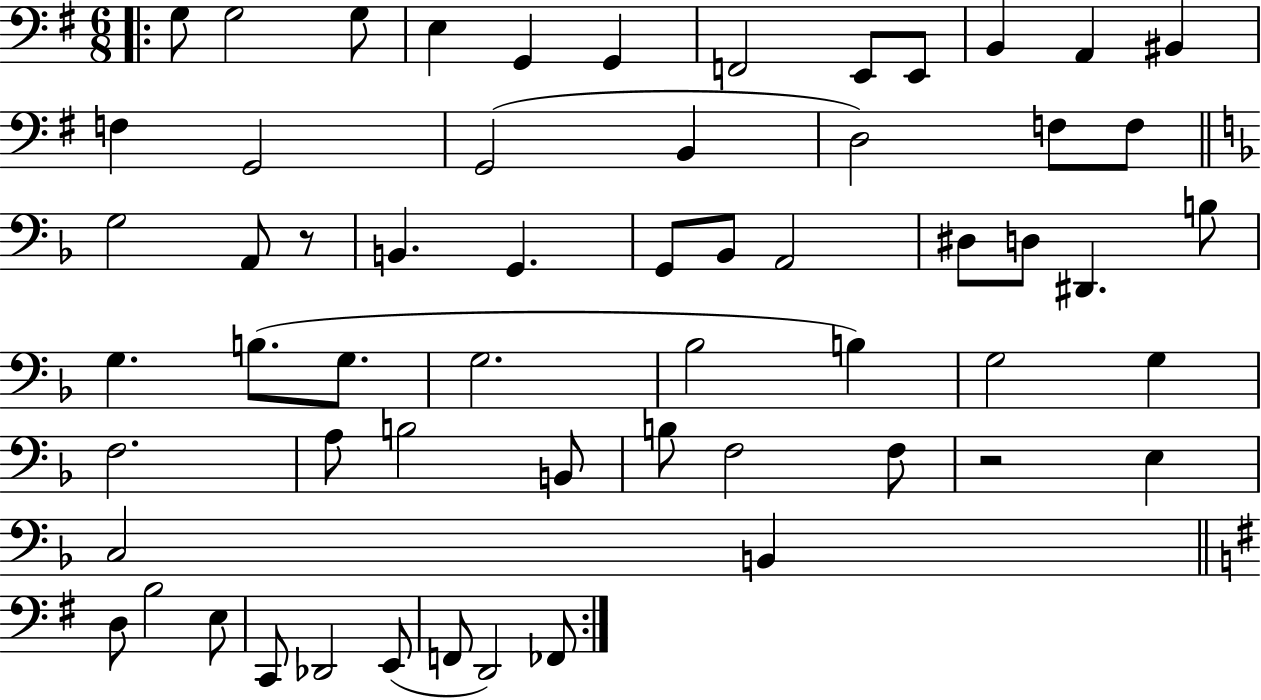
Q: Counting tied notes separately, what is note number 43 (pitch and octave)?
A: B3